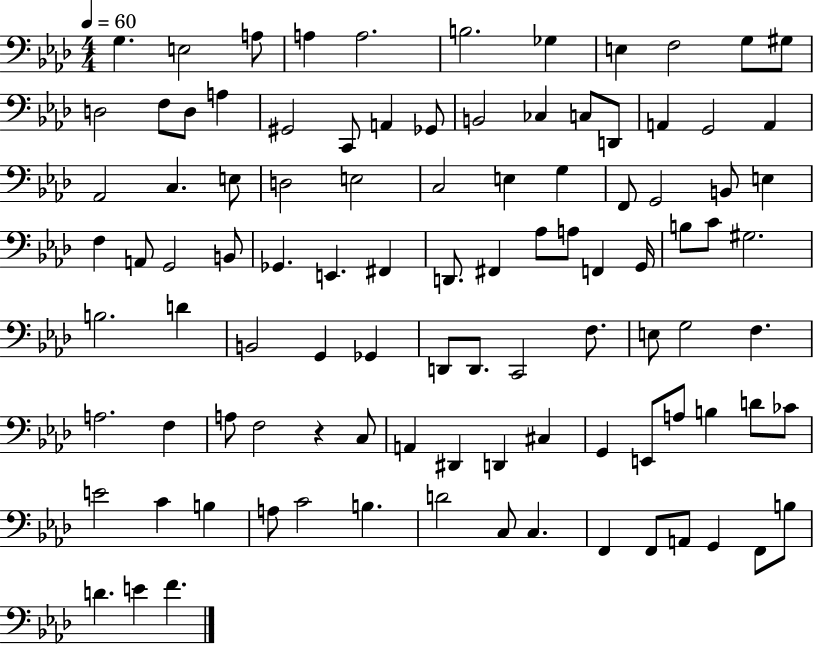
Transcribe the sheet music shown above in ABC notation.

X:1
T:
M:4/4
L:1/8
Q:1/4=60
K:Ab clef=bass
G,3 =E,4 =A, | =A,2 =A,6 | =B,6 _G,2 | =E,2 F,4 G, ^G, |
=D,4 F, =D, =A,2 | ^G,,4 C,, =A,,2 _G,, | =B,,4 _C,2 =C, =D,, | =A,,2 G,,4 =A,,2 |
A,,4 C,3 =E, | =D,4 =E,4 | C,4 =E,2 G,2 | F,, G,,4 =B,, =E,2 |
F,2 =A,, G,,4 =B,, | _G,,3 =E,,3 ^F,,2 | =D,,3/2 ^F,,2 A, =A, =F,,2 G,,/2 | =B, C ^G,6 |
=B,6 =D2 | =B,,4 G,,2 _G,,2 | =D,, =D,,3/2 C,,4 F,3/2 | =E, G,4 F,3 |
=A,6 F,2 | =A, F,4 z2 C, | =A,,2 ^D,,2 =D,,2 ^C,2 | G,,2 =E,, =A, =B,2 =D _C |
=E4 C2 =B,2 | =A, C4 =B,3 | =D4 C, C,3 | F,,2 F,, =A,, G,,2 F,, =B, |
=D3 =E2 F3 |]